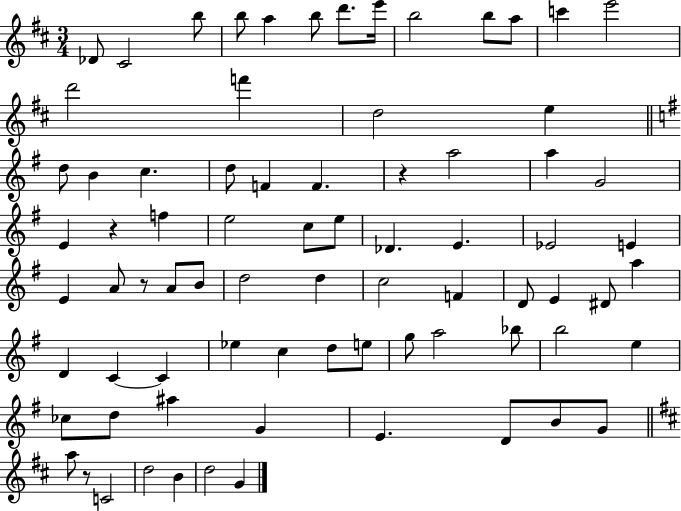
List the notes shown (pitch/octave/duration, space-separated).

Db4/e C#4/h B5/e B5/e A5/q B5/e D6/e. E6/s B5/h B5/e A5/e C6/q E6/h D6/h F6/q D5/h E5/q D5/e B4/q C5/q. D5/e F4/q F4/q. R/q A5/h A5/q G4/h E4/q R/q F5/q E5/h C5/e E5/e Db4/q. E4/q. Eb4/h E4/q E4/q A4/e R/e A4/e B4/e D5/h D5/q C5/h F4/q D4/e E4/q D#4/e A5/q D4/q C4/q C4/q Eb5/q C5/q D5/e E5/e G5/e A5/h Bb5/e B5/h E5/q Cb5/e D5/e A#5/q G4/q E4/q. D4/e B4/e G4/e A5/e R/e C4/h D5/h B4/q D5/h G4/q